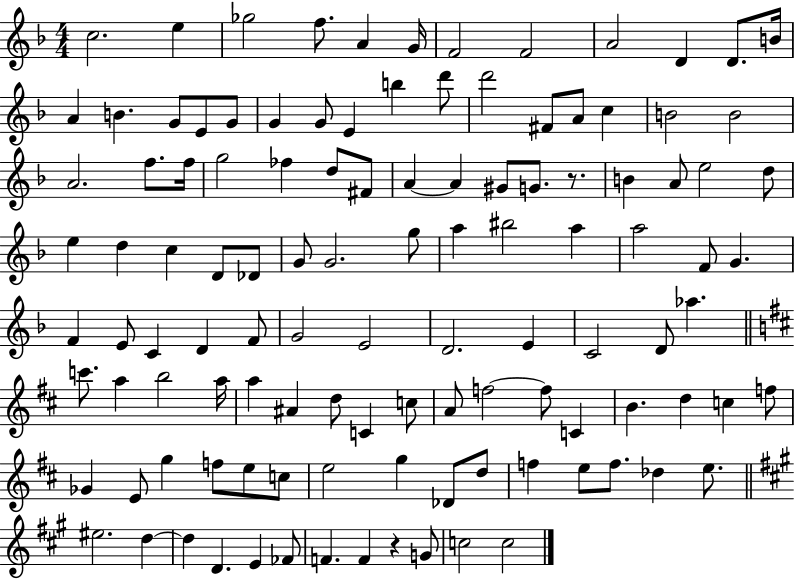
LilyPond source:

{
  \clef treble
  \numericTimeSignature
  \time 4/4
  \key f \major
  c''2. e''4 | ges''2 f''8. a'4 g'16 | f'2 f'2 | a'2 d'4 d'8. b'16 | \break a'4 b'4. g'8 e'8 g'8 | g'4 g'8 e'4 b''4 d'''8 | d'''2 fis'8 a'8 c''4 | b'2 b'2 | \break a'2. f''8. f''16 | g''2 fes''4 d''8 fis'8 | a'4~ a'4 gis'8 g'8. r8. | b'4 a'8 e''2 d''8 | \break e''4 d''4 c''4 d'8 des'8 | g'8 g'2. g''8 | a''4 bis''2 a''4 | a''2 f'8 g'4. | \break f'4 e'8 c'4 d'4 f'8 | g'2 e'2 | d'2. e'4 | c'2 d'8 aes''4. | \break \bar "||" \break \key d \major c'''8. a''4 b''2 a''16 | a''4 ais'4 d''8 c'4 c''8 | a'8 f''2~ f''8 c'4 | b'4. d''4 c''4 f''8 | \break ges'4 e'8 g''4 f''8 e''8 c''8 | e''2 g''4 des'8 d''8 | f''4 e''8 f''8. des''4 e''8. | \bar "||" \break \key a \major eis''2. d''4~ | d''4 d'4. e'4 fes'8 | f'4. f'4 r4 g'8 | c''2 c''2 | \break \bar "|."
}